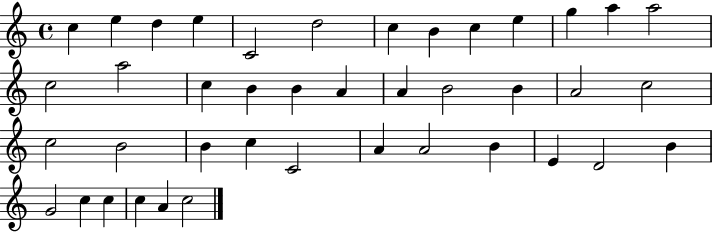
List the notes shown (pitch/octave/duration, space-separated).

C5/q E5/q D5/q E5/q C4/h D5/h C5/q B4/q C5/q E5/q G5/q A5/q A5/h C5/h A5/h C5/q B4/q B4/q A4/q A4/q B4/h B4/q A4/h C5/h C5/h B4/h B4/q C5/q C4/h A4/q A4/h B4/q E4/q D4/h B4/q G4/h C5/q C5/q C5/q A4/q C5/h